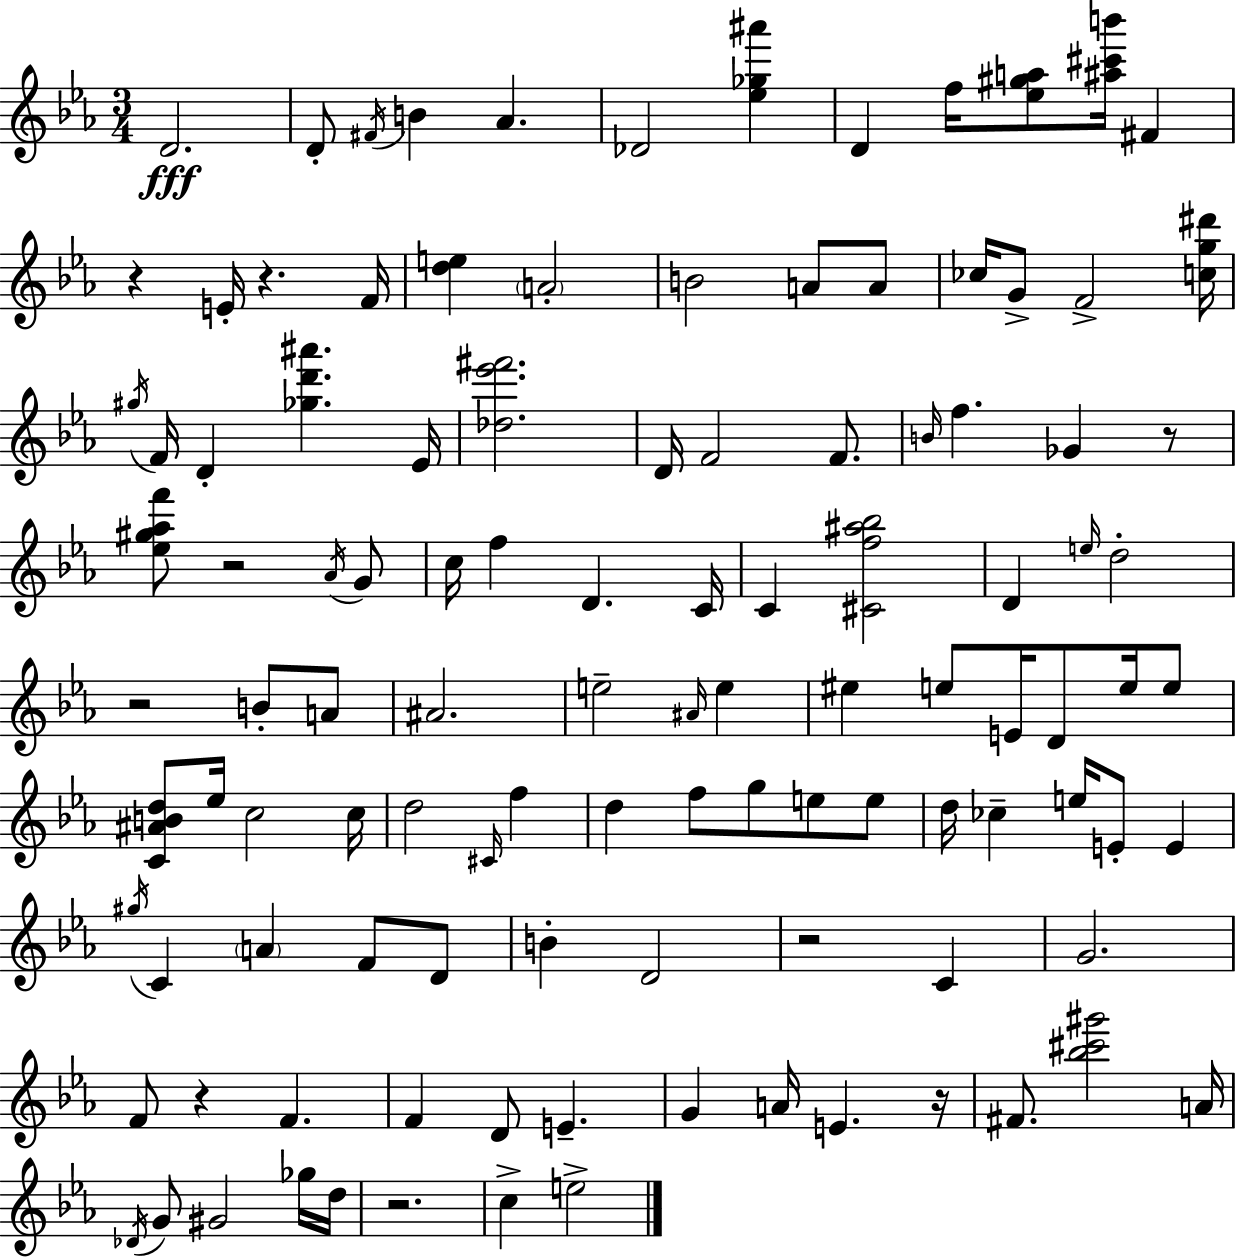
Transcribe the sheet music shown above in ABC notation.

X:1
T:
M:3/4
L:1/8
K:Eb
!fff!D6 | .D {/^F/2} =B2 A3 | _D4 [e_g^a']2 | D2 f/2 [e^g=a] [^a^c'=b']/2 ^F2 |
z2 .=E/2 z3 F/2 | [d=e]2 .=A4 | =B4 =A =A | _c/2 !accent!G !accent!F4 [=cg^d']/2 |
{/^g/2} F/2 .D2 [_gd'^a']3 E/2 | [_de'^f']6 | D/2 F4 F3/2 | {=B/2} f3 _G2 z |
[e^gaf'] z4 {/A/2} =G | c/2 f2 D3 C/2 | C2 [^Cf^ab]4 | D2 {=e/2} .d4 |
z4 .=B =A | ^A6 | !tenuto!=e4 {^A/2} =e2 | ^e2 =e =E/2 D =e/2 =e |
[C^A=Bd] e/2 c4 c/2 | d4 {^C/2} f2 | d2 f g =e =e | d/2 !tenuto!_c2 =e/2 .=E =E2 |
{/^g/2} C2 =A2 F D | .=B2 D4 | z4 C2 | G6 |
F z2 F3 | F2 D !tenuto!=E3 | G2 =A/2 =E3 z/2 | ^F3/2 [b^c'^g']4 =A/2 |
{/_D/2} G ^G4 _g/2 =d/2 | z6 | !accent!c2 !accent!=e4 |]